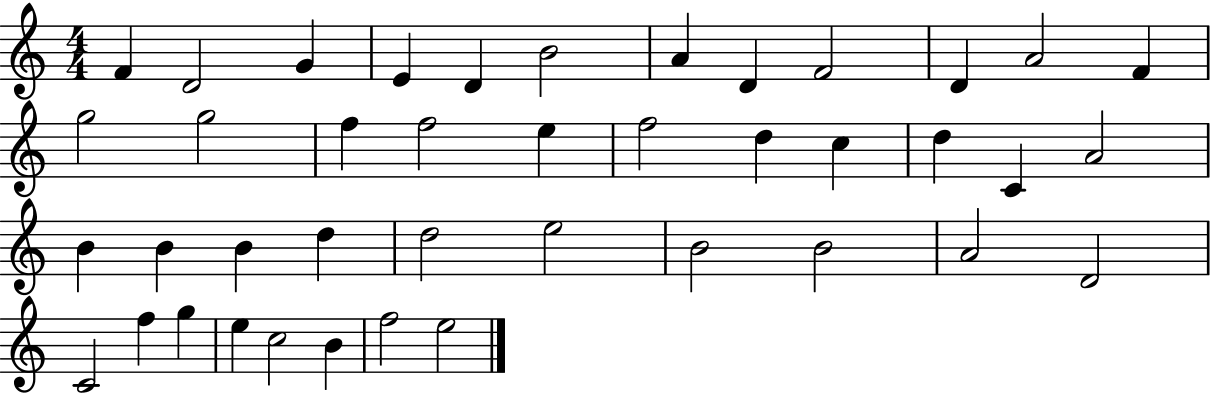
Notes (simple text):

F4/q D4/h G4/q E4/q D4/q B4/h A4/q D4/q F4/h D4/q A4/h F4/q G5/h G5/h F5/q F5/h E5/q F5/h D5/q C5/q D5/q C4/q A4/h B4/q B4/q B4/q D5/q D5/h E5/h B4/h B4/h A4/h D4/h C4/h F5/q G5/q E5/q C5/h B4/q F5/h E5/h